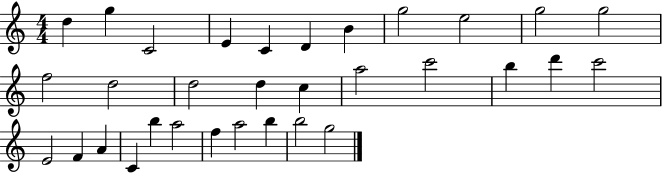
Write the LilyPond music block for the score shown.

{
  \clef treble
  \numericTimeSignature
  \time 4/4
  \key c \major
  d''4 g''4 c'2 | e'4 c'4 d'4 b'4 | g''2 e''2 | g''2 g''2 | \break f''2 d''2 | d''2 d''4 c''4 | a''2 c'''2 | b''4 d'''4 c'''2 | \break e'2 f'4 a'4 | c'4 b''4 a''2 | f''4 a''2 b''4 | b''2 g''2 | \break \bar "|."
}